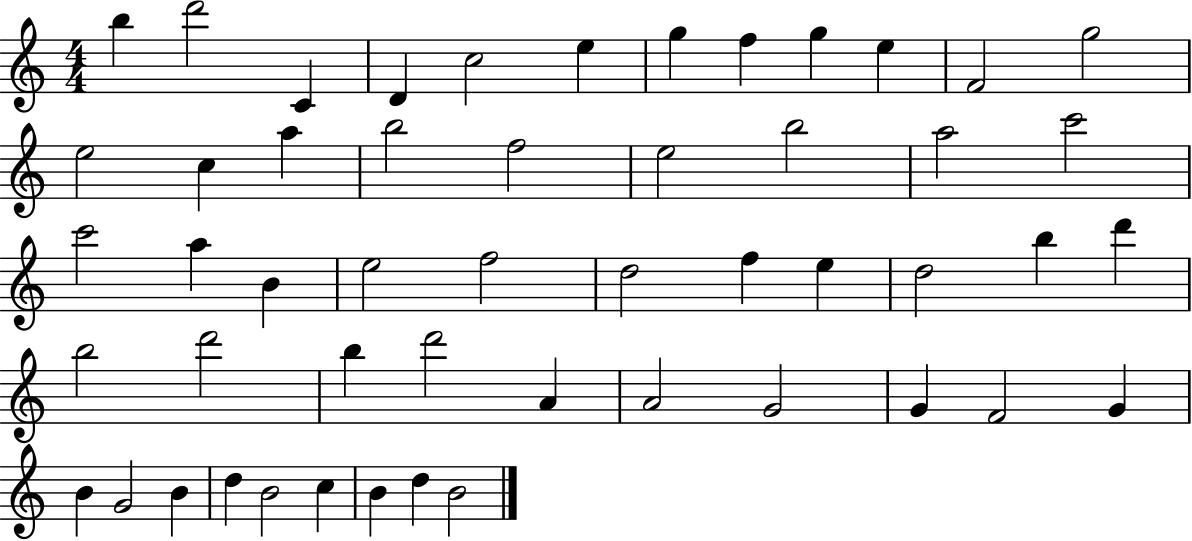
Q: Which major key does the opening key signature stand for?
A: C major